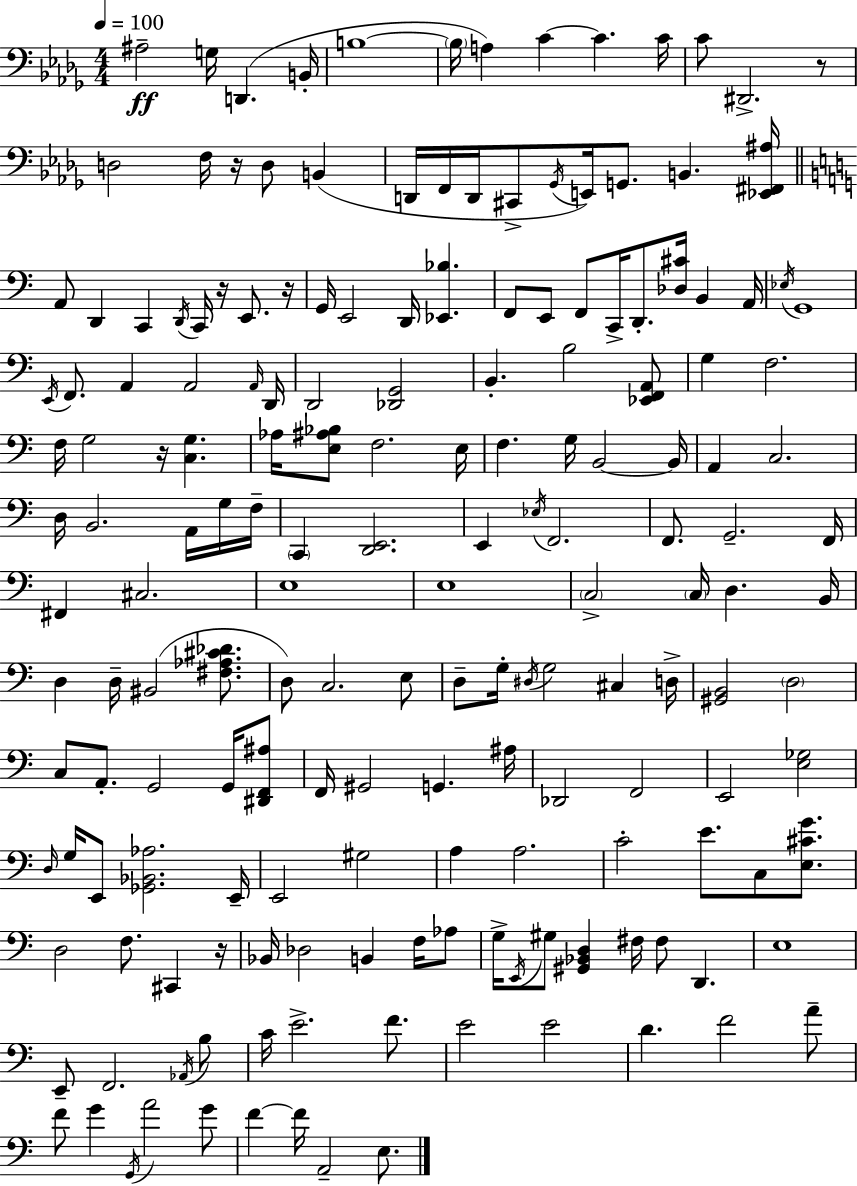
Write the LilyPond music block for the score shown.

{
  \clef bass
  \numericTimeSignature
  \time 4/4
  \key bes \minor
  \tempo 4 = 100
  ais2--\ff g16 d,4.( b,16-. | b1~ | \parenthesize b16 a4) c'4~ c'4. c'16 | c'8 dis,2.-> r8 | \break d2 f16 r16 d8 b,4( | d,16 f,16 d,16 cis,8-> \acciaccatura { ges,16 }) e,16 g,8. b,4. <ees, fis, ais>16 | \bar "||" \break \key c \major a,8 d,4 c,4 \acciaccatura { d,16 } c,16 r16 e,8. r16 | g,16 e,2 d,16 <ees, bes>4. | f,8 e,8 f,8 c,16-> d,8.-. <des cis'>16 b,4 a,16 | \acciaccatura { ees16 } g,1 | \break \acciaccatura { e,16 } f,8. a,4 a,2 \grace { a,16 } d,16 | d,2 <des, g,>2 | b,4.-. b2 <ees, f, a,>8 | g4 f2. | \break f16 g2 r16 <c g>4. | aes16 <e ais bes>8 f2. e16 | f4. g16 b,2~ b,16 | a,4 c2. | \break d16 b,2. a,16 g16 f16-- | \parenthesize c,4 <d, e,>2. | e,4 \acciaccatura { ees16 } f,2. | f,8. g,2.-- f,16 | \break fis,4 cis2. | e1 | e1 | \parenthesize c2-> \parenthesize c16 d4. b,16 | \break d4 d16-- bis,2( <fis aes cis' des'>8. | d8) c2. e8 | d8-- g16-. \acciaccatura { dis16 } g2 cis4 d16-> | <gis, b,>2 \parenthesize d2 | \break c8 a,8.-. g,2 g,16 <dis, f, ais>8 | f,16 gis,2 g,4. ais16 | des,2 f,2 | e,2 <e ges>2 | \break \grace { d16 } g16 e,8 <ges, bes, aes>2. e,16-- | e,2 gis2 | a4 a2. | c'2-. e'8. c8 <e cis' g'>8. | \break d2 f8. cis,4 r16 | bes,16 des2 b,4 f16 aes8 | g16-> \acciaccatura { e,16 } gis8 <gis, bes, d>4 fis16 fis8 d,4. | e1 | \break e,8-- f,2. \acciaccatura { aes,16 } b8 | c'16 e'2.-> f'8. | e'2 e'2 | d'4. f'2 a'8-- | \break f'8 g'4 \acciaccatura { g,16 } a'2 g'8 | f'4~ f'16 a,2-- e8. | \bar "|."
}